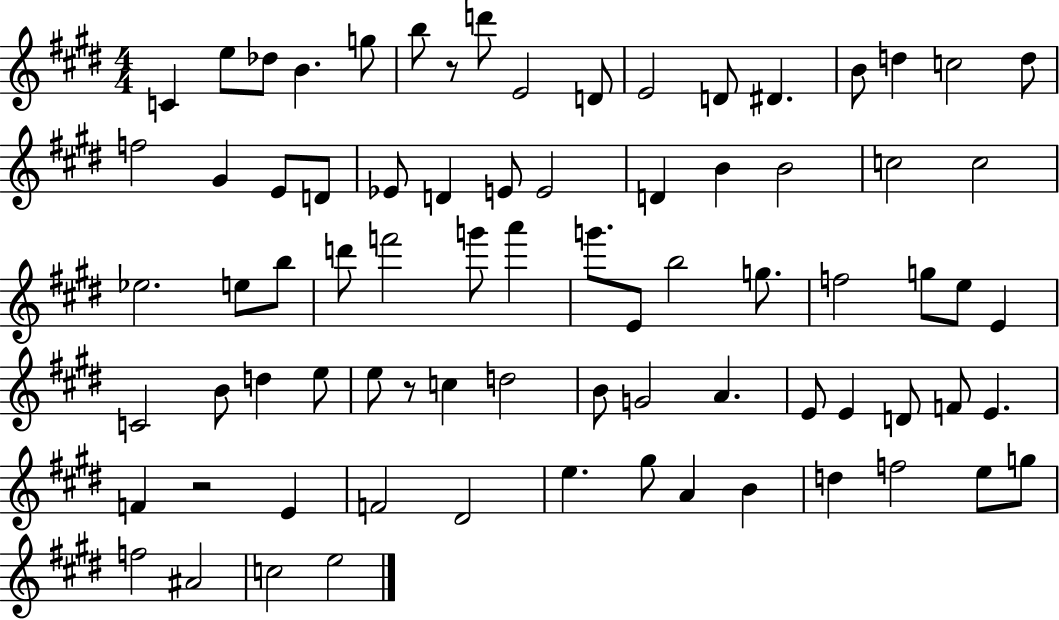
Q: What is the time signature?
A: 4/4